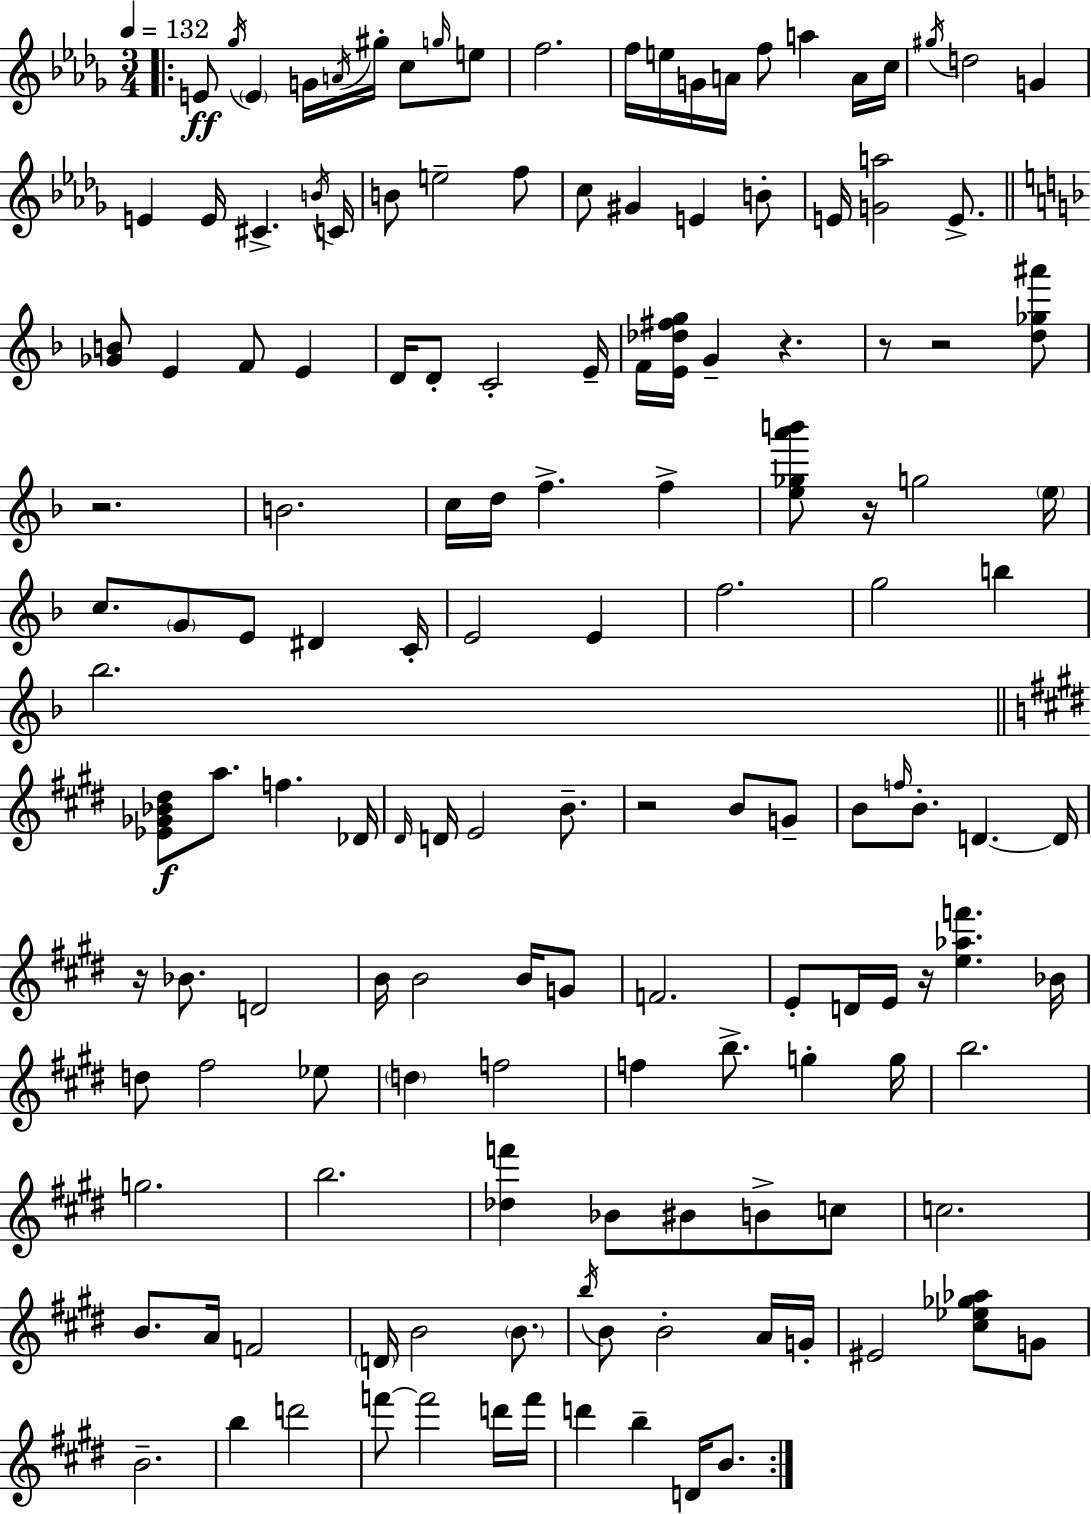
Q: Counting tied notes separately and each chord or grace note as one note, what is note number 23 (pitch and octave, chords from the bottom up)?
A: E4